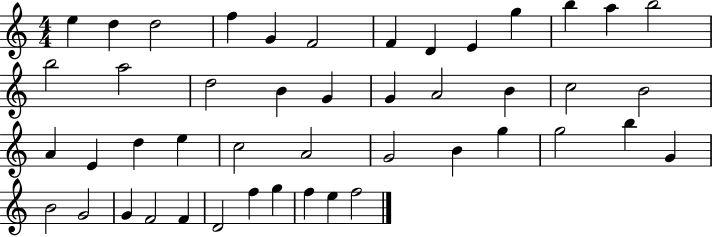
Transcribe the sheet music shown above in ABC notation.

X:1
T:
M:4/4
L:1/8
K:C
e2 d2 d4 | f2 G2 F4 | F2 D2 E2 g2 | b2 a2 b4 |
b4 a4 | d4 B2 G2 | G2 A4 B2 | c4 B4 |
A2 E2 d2 e2 | c4 A4 | G4 B2 g2 | g4 b2 G2 |
B4 G4 | G2 F4 F2 | D4 f2 g2 | f2 e2 f4 |]